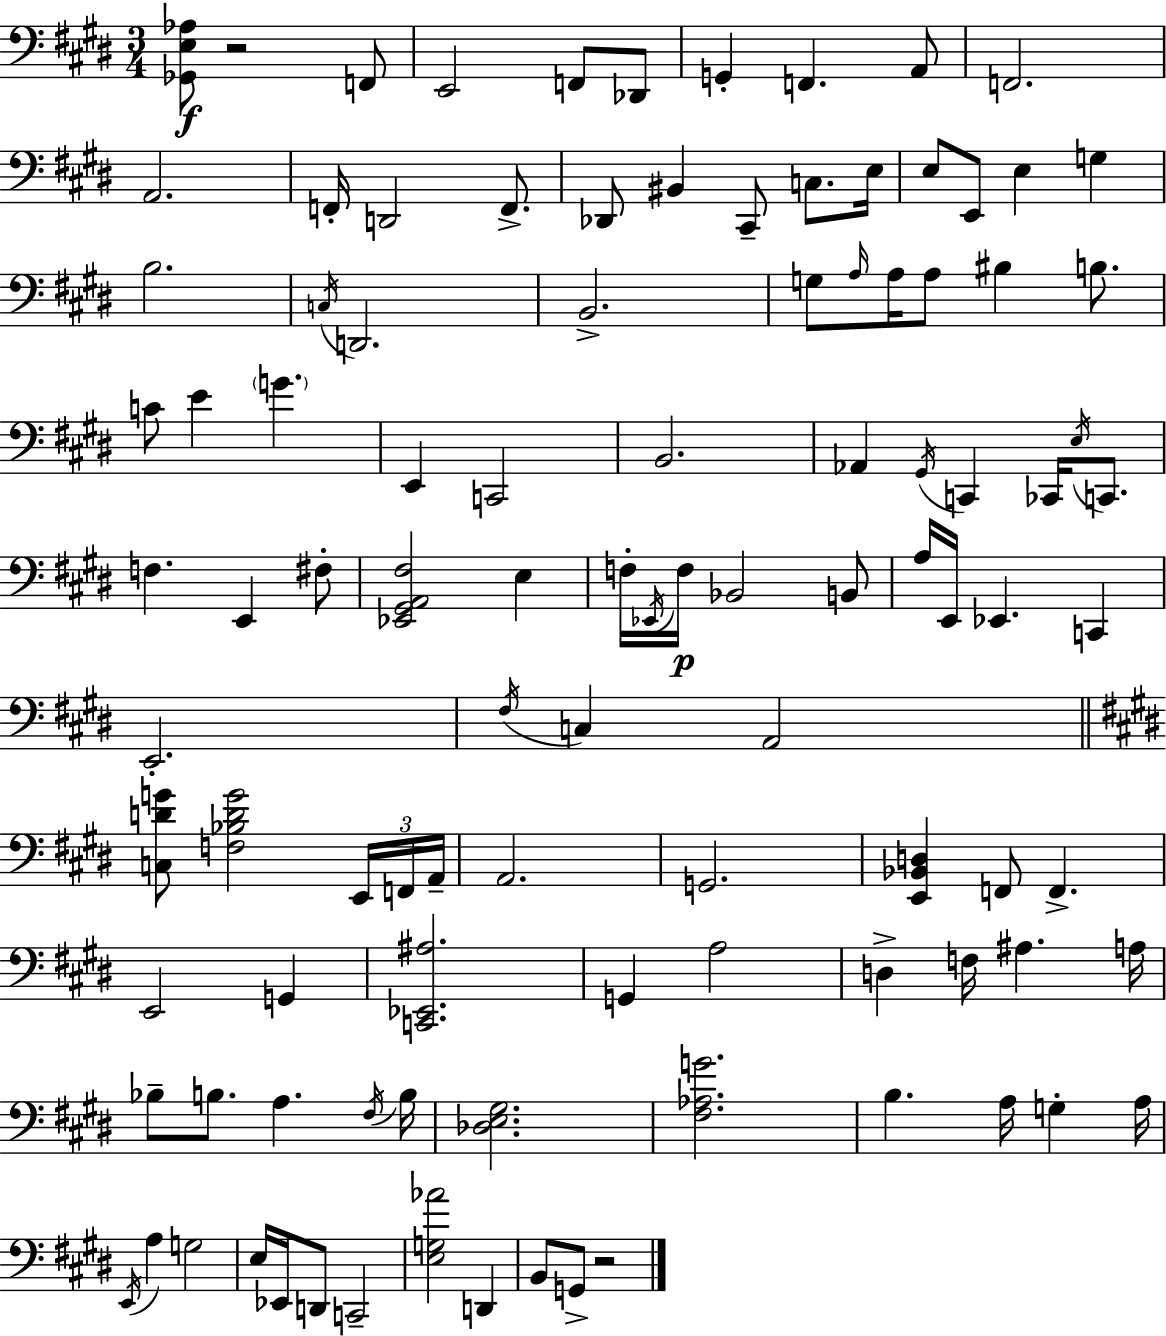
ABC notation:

X:1
T:
M:3/4
L:1/8
K:E clef=bass
!f![_G,,E,_A,] z4 =F,, | E,,4 =F,, _D,, | .=G,,2 =F,,3 A,, | =F,,6 |
A,,6 | .=F,,/2 =D,,4 !accent!=F,,3/2 | _D,, ^B,,2 !tenuto!C,, =C,3/2 E,/2 | E, E,, E,2 =G,2 |
B,6 | {/=C,/2} =D,,6 | !accent!B,,6 | =G, {A,/2} A,/2 A, ^B,2 =B,3/2 |
=C E2 =G3 | E,,2 =C,,4 | B,,6 | _A,,2 {/G,,/2} =C,,2 _C,,/2 {/E,/2} =C,,3/2 |
=F,3 E,,2 .^F, | [_E,,G,,A,,F,]4 =E,2 | .=F,/2 {/_E,,/2} !p!=F,/2 _B,,4 =B,, | A,/2 E,,/2 _E,,3 =C,,2 |
.E,,6 | {/F,/2} =C,2 A,,4 ||
K:E clef=bass
[=C,=D=G] [=F,_B,=D=G]4 (3E,,/2 =F,,/2 !tenuto!A,,/2 | A,,6 | =G,,6 | [E,,_B,,=D,]2 =F,, !accent!=F,,3 |
E,,4 =G,,2 | [=C,,_E,,^A,]6 | =G,,2 A,4 | !accent!=D,2 =F,/2 ^A,3 =A,/2 |
!tenuto!_B, =B,3/2 A,3 {/F,/2} =B,/2 | [_D,E,G,]6 | [F,_A,=G]6 | B,3 A,/2 .=G,2 A,/2 |
{/E,,/2} A,2 =G,4 | E,/2 _E,,/2 =D,, !tenuto!=C,,4 | [E,=G,_A]4 =D,,2 | B,, !accent!=G,, z4 |]